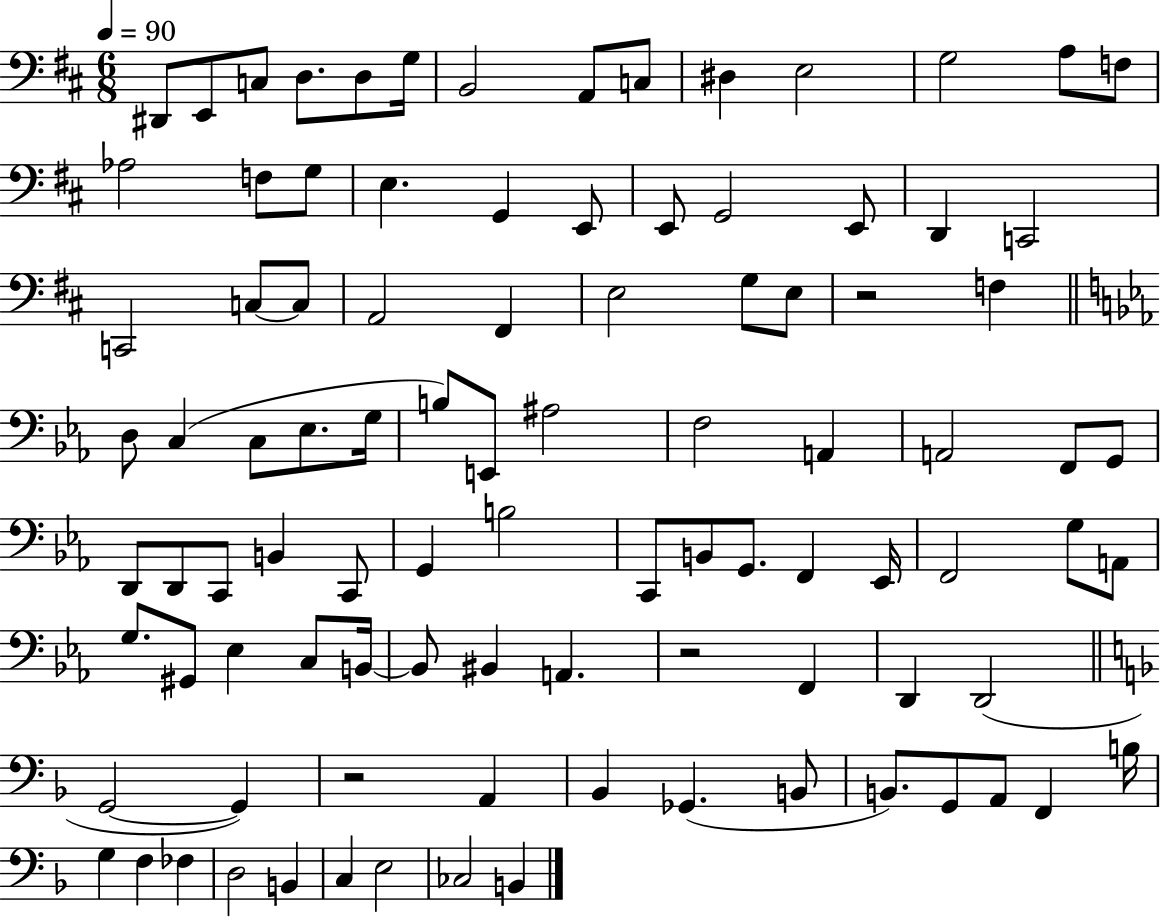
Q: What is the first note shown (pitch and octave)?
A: D#2